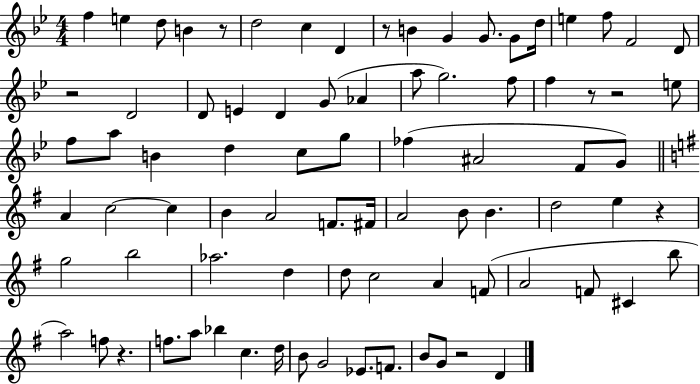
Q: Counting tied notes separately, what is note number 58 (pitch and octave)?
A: A4